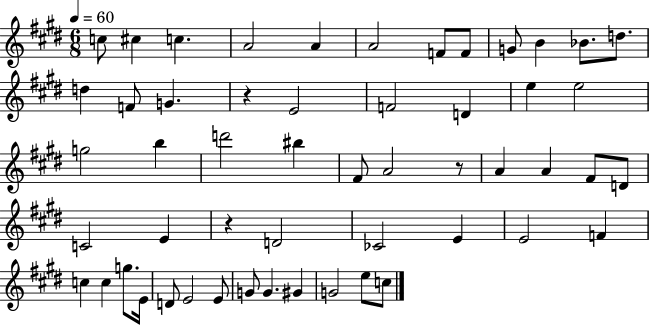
X:1
T:
M:6/8
L:1/8
Q:1/4=60
K:E
=c ^c2 =c3 | A4 A2 | A4 =F =F | =G B2 _B3/2 =d3/2 |
=d2 =F =G3 | z2 E4 | =F4 =D2 | e2 e4 |
=g4 b2 | =d'4 ^b2 | F A4 z | A2 A2 F =D |
=C4 E2 | z2 =D4 | _C4 E2 | E4 =F2 |
=c2 =c2 =g3/2 E/2 | =D E4 E | =G =G3 ^G2 | =G4 e =c |]